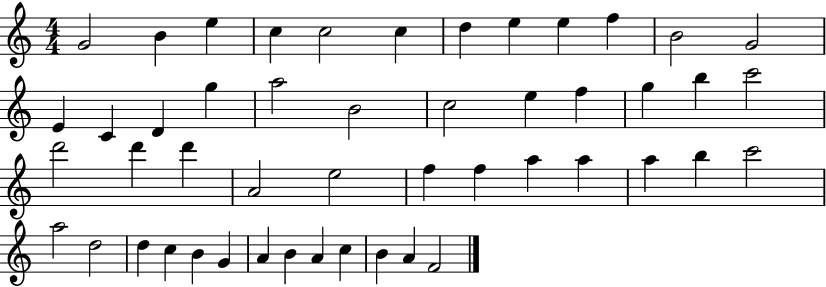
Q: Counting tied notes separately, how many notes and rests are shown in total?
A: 49